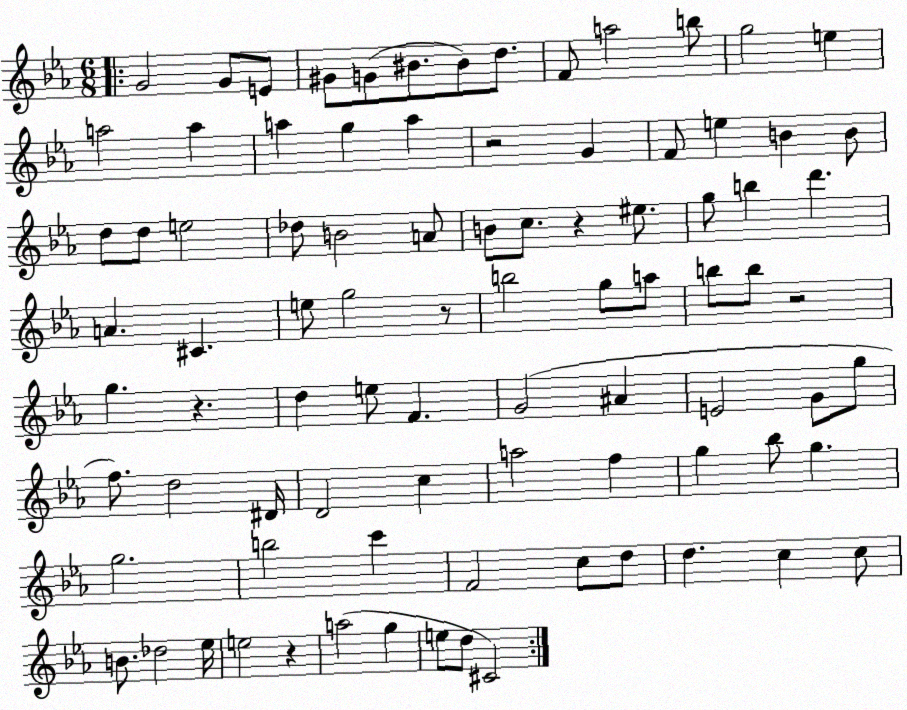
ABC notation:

X:1
T:
M:6/8
L:1/8
K:Eb
|: G4 G =E | ^G (=G ^B3/2 ^B) d3/2 | F =a4 =b | g4 =e2 |
=a4 =a2 | =a2 g2 =a2 | z4 G2 | F =e2 =B2 =B |
d d =e4 | _d =B4 =A | =B c3/2 z2 ^e3/2 | g =b2 d'3 |
=A3 ^C3 | =e g4 z | =b4 g =a | =b =b z4 |
g3 z3 | d2 =e F3 | (G4 ^A2 | =E4 G g |
f3/2) d4 ^D/2 | D4 c2 | =a4 f2 | g2 b g3 |
g6 | =b4 c'2 | F4 c d | d3 c2 c |
=B3/2 _d4 e/2 | =e4 z2 | (=a4 g2 | =e d ^C4) :|